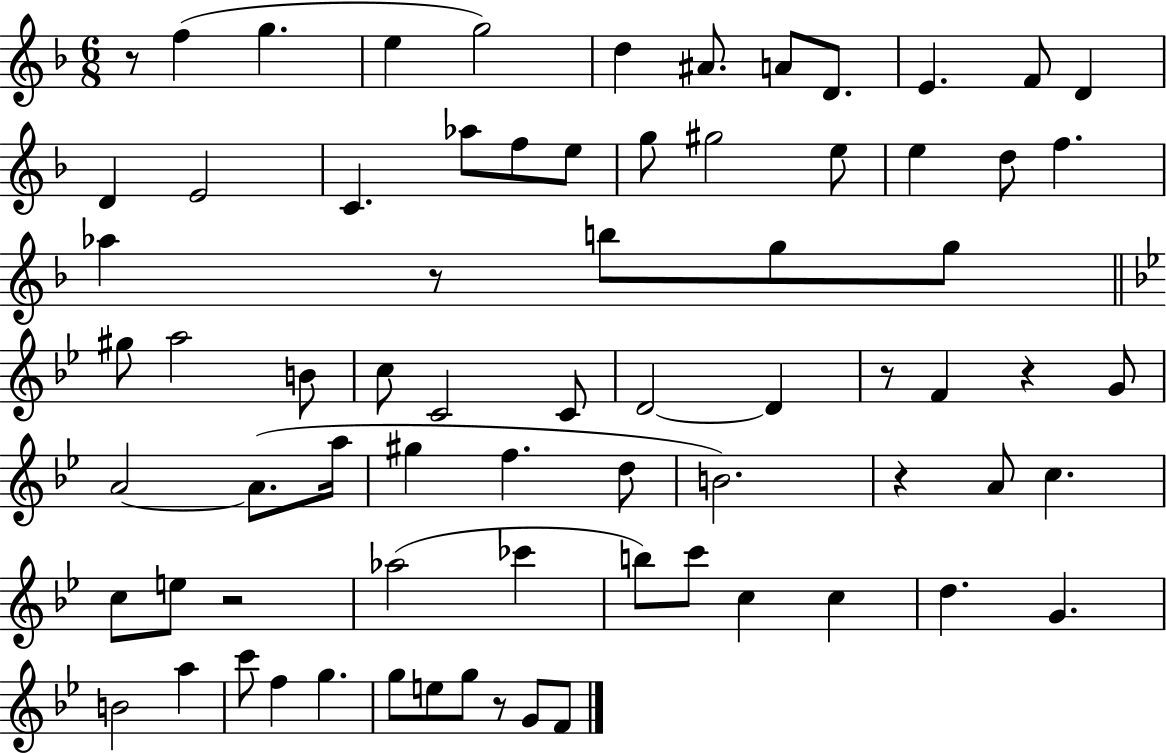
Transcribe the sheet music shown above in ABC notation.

X:1
T:
M:6/8
L:1/8
K:F
z (f2 g3 | e2 g4) | d2 ^A3/2 =A D3/2 | E3 F D2 |
D2 E4 | C3 _a f e | g ^g4 e | e2 d f3 |
_a2 z =b g g ||
K:Bb
^g a4 =B | c C4 C | D4- D2 | z F2 z2 G |
A4- (A3/2 a/2 | ^g2 f3 d | =B6) | z2 A c3 |
c =e z4 | (_a4 _c'2 | =b) c' c2 c2 | d3 G3 |
=B4 a2 | c' f2 g3 | g =e g z G F |]